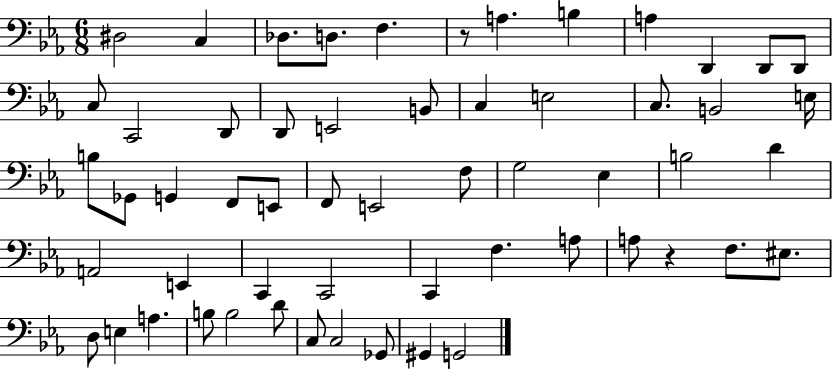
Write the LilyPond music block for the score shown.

{
  \clef bass
  \numericTimeSignature
  \time 6/8
  \key ees \major
  dis2 c4 | des8. d8. f4. | r8 a4. b4 | a4 d,4 d,8 d,8 | \break c8 c,2 d,8 | d,8 e,2 b,8 | c4 e2 | c8. b,2 e16 | \break b8 ges,8 g,4 f,8 e,8 | f,8 e,2 f8 | g2 ees4 | b2 d'4 | \break a,2 e,4 | c,4 c,2 | c,4 f4. a8 | a8 r4 f8. eis8. | \break d8 e4 a4. | b8 b2 d'8 | c8 c2 ges,8 | gis,4 g,2 | \break \bar "|."
}